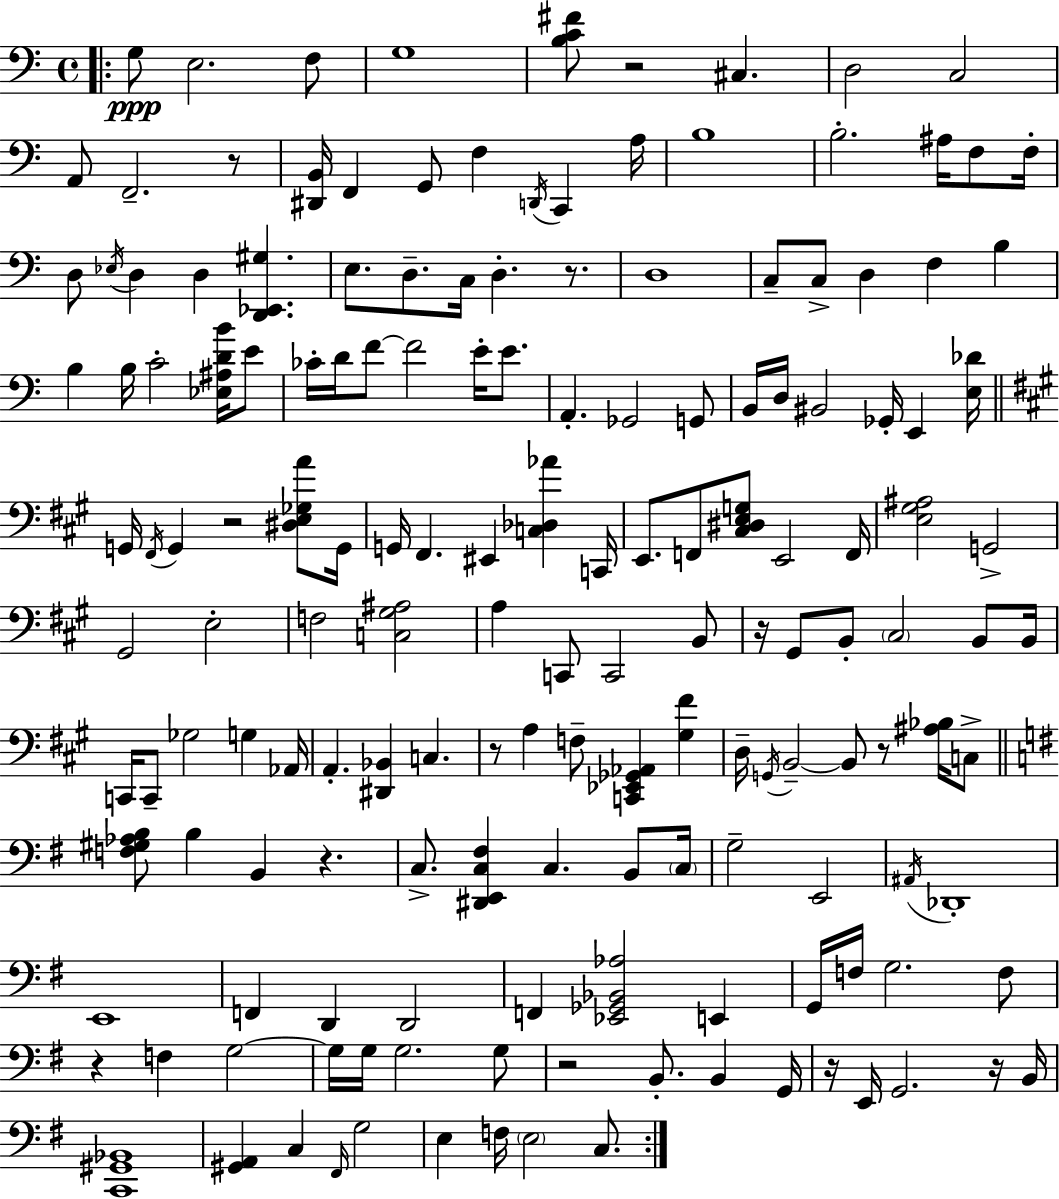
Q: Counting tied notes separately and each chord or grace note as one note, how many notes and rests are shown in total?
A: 161